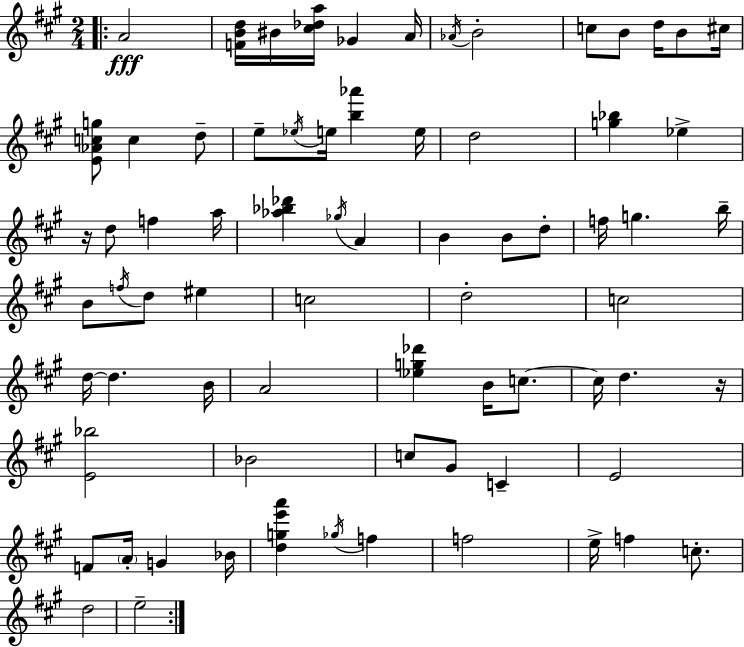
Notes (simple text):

A4/h [F4,B4,D5]/s B#4/s [C#5,Db5,A5]/s Gb4/q A4/s {Ab4/s} B4/h C5/e B4/e D5/s B4/e C#5/s [E4,Ab4,C5,G5]/e C5/q D5/e E5/e {Eb5/s} E5/s [B5,Ab6]/q E5/s D5/h [G5,Bb5]/q Eb5/q R/s D5/e F5/q A5/s [Ab5,Bb5,Db6]/q {Gb5/s} A4/q B4/q B4/e D5/e F5/s G5/q. B5/s B4/e {F5/s} D5/e E#5/q C5/h D5/h C5/h D5/s D5/q. B4/s A4/h [Eb5,G5,Db6]/q B4/s C5/e. C5/s D5/q. R/s [E4,Bb5]/h Bb4/h C5/e G#4/e C4/q E4/h F4/e A4/s G4/q Bb4/s [D5,G5,E6,A6]/q {Gb5/s} F5/q F5/h E5/s F5/q C5/e. D5/h E5/h